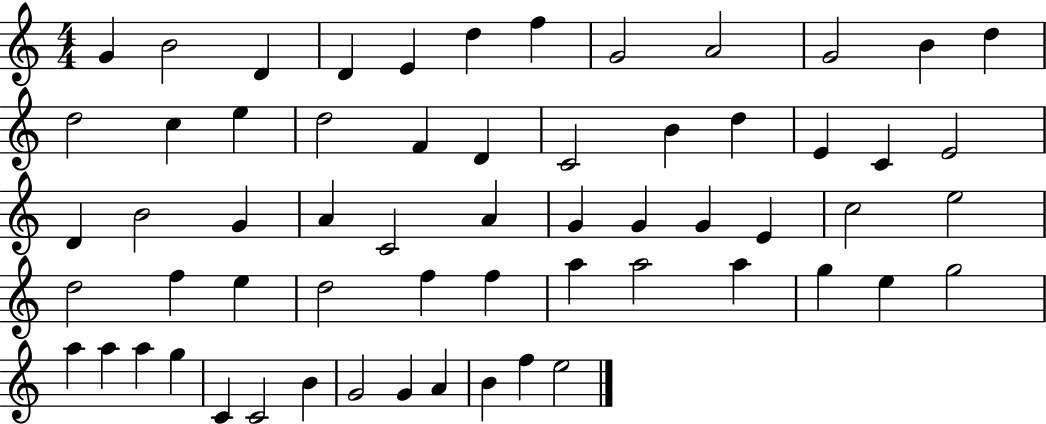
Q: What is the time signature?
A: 4/4